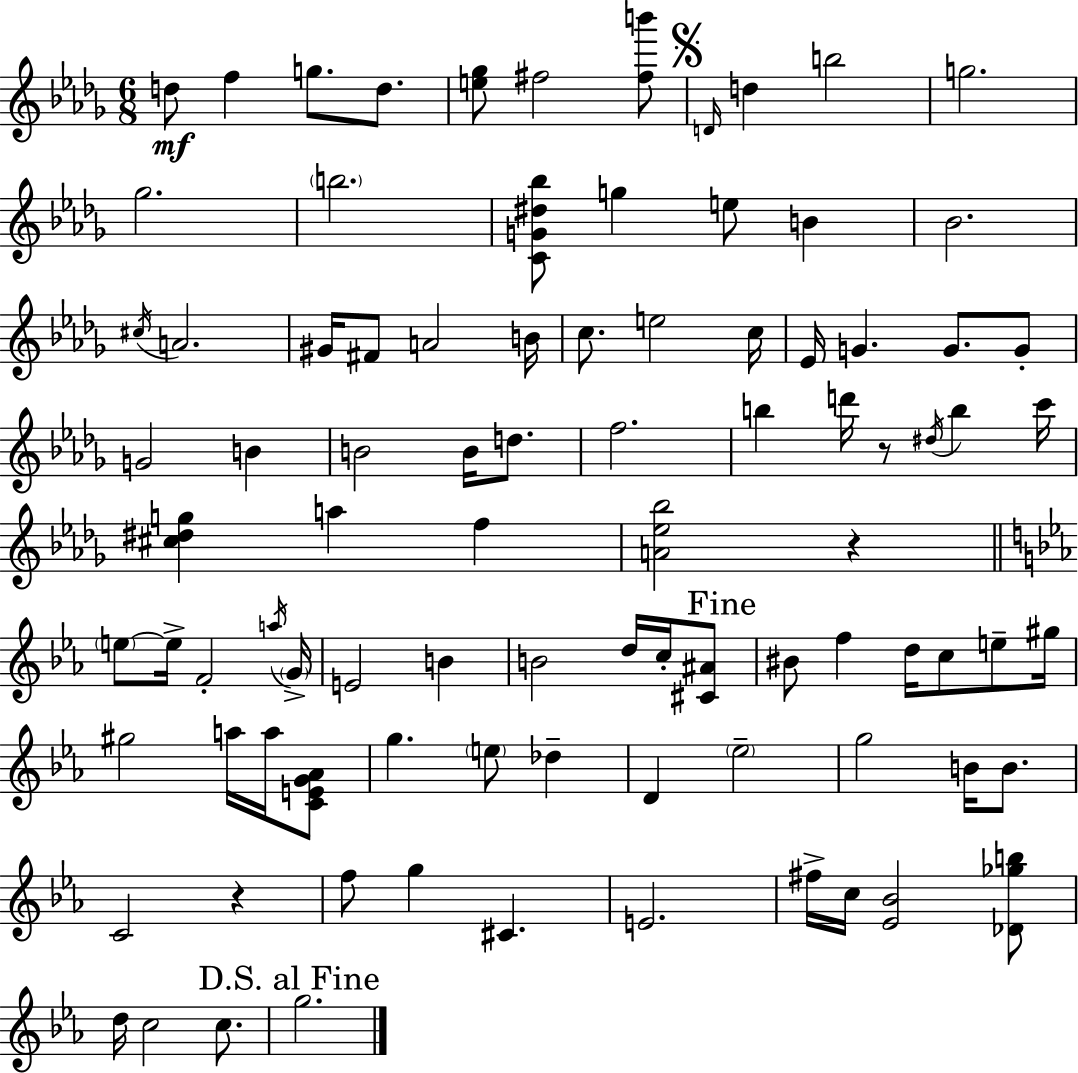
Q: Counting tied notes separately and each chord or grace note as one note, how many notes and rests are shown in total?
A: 91